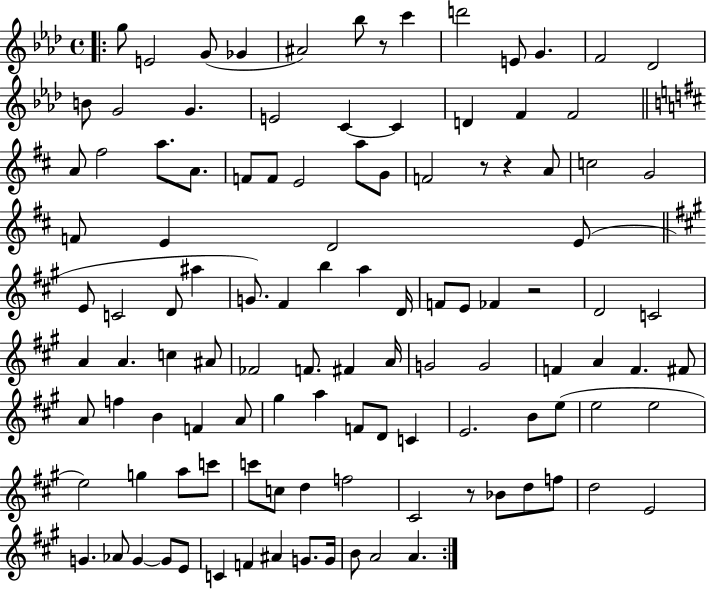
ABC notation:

X:1
T:
M:C
L:1/8
K:Ab
|: g =E4 (G _G2 | ^A4) b z c'2 | =d'4 =E G3 | F4 D4 |
=B G4 G3 | =E4 C2- C2 | =D2 F2 F4 ||
K:Bm
A f4 a3/2 A3/2 | =F =F E4 a G | =F4 z z2 A | =c4 G4 |
=F E2 D4 (E ||
K:A
E =C4 D ^a2 | =G3/2) F2 b2 a2 D/2 | =F E _F2 z4 | D4 =C4 |
A2 A3 =c2 ^A | _F4 =F3/2 ^F2 A/2 | =G4 =G4 | =F2 A2 =F3 ^F |
A =f2 B2 =F2 A | g2 a2 =F D =C2 | E6 B (e | e4 e4 |
e4) =g2 a =c' | =c' =c d2 =f4 | C4 z _B d =f | d4 E4 |
=G3 _A =G2- =G E | =C2 =F2 ^A2 =G3/2 =G/2 | B A4 A3 :|